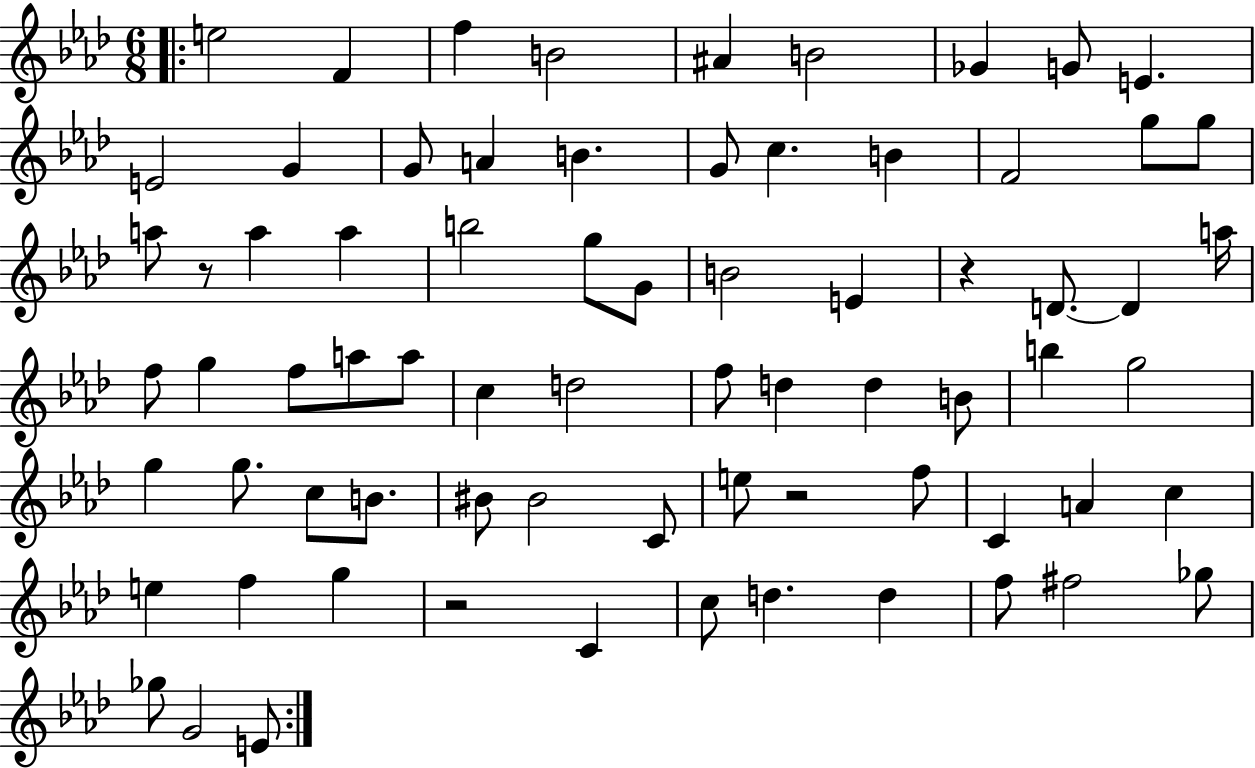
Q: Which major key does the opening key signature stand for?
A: Ab major